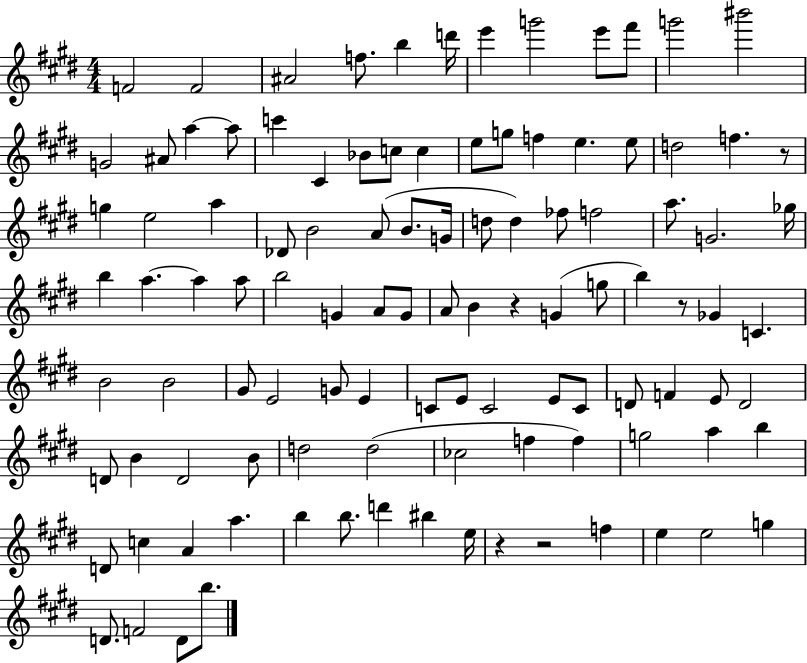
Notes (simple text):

F4/h F4/h A#4/h F5/e. B5/q D6/s E6/q G6/h E6/e F#6/e G6/h B#6/h G4/h A#4/e A5/q A5/e C6/q C#4/q Bb4/e C5/e C5/q E5/e G5/e F5/q E5/q. E5/e D5/h F5/q. R/e G5/q E5/h A5/q Db4/e B4/h A4/e B4/e. G4/s D5/e D5/q Fb5/e F5/h A5/e. G4/h. Gb5/s B5/q A5/q. A5/q A5/e B5/h G4/q A4/e G4/e A4/e B4/q R/q G4/q G5/e B5/q R/e Gb4/q C4/q. B4/h B4/h G#4/e E4/h G4/e E4/q C4/e E4/e C4/h E4/e C4/e D4/e F4/q E4/e D4/h D4/e B4/q D4/h B4/e D5/h D5/h Cb5/h F5/q F5/q G5/h A5/q B5/q D4/e C5/q A4/q A5/q. B5/q B5/e. D6/q B#5/q E5/s R/q R/h F5/q E5/q E5/h G5/q D4/e. F4/h D4/e B5/e.